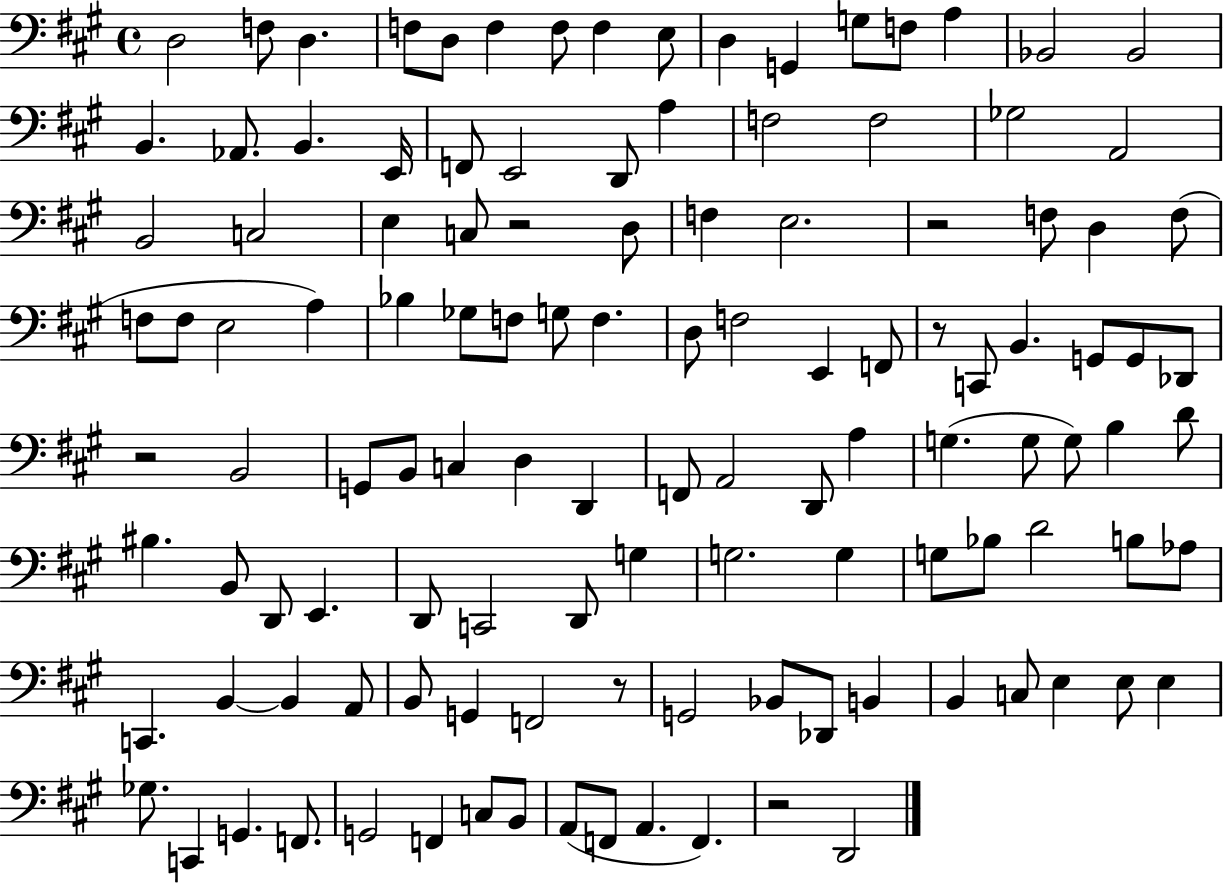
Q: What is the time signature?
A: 4/4